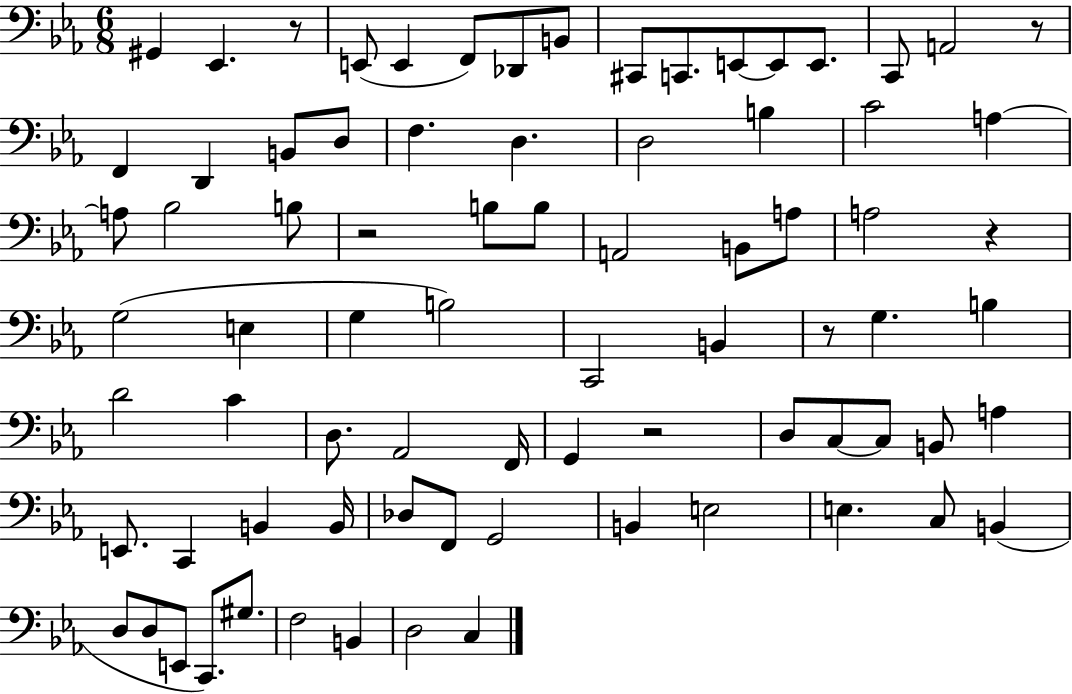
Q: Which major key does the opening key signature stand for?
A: Eb major